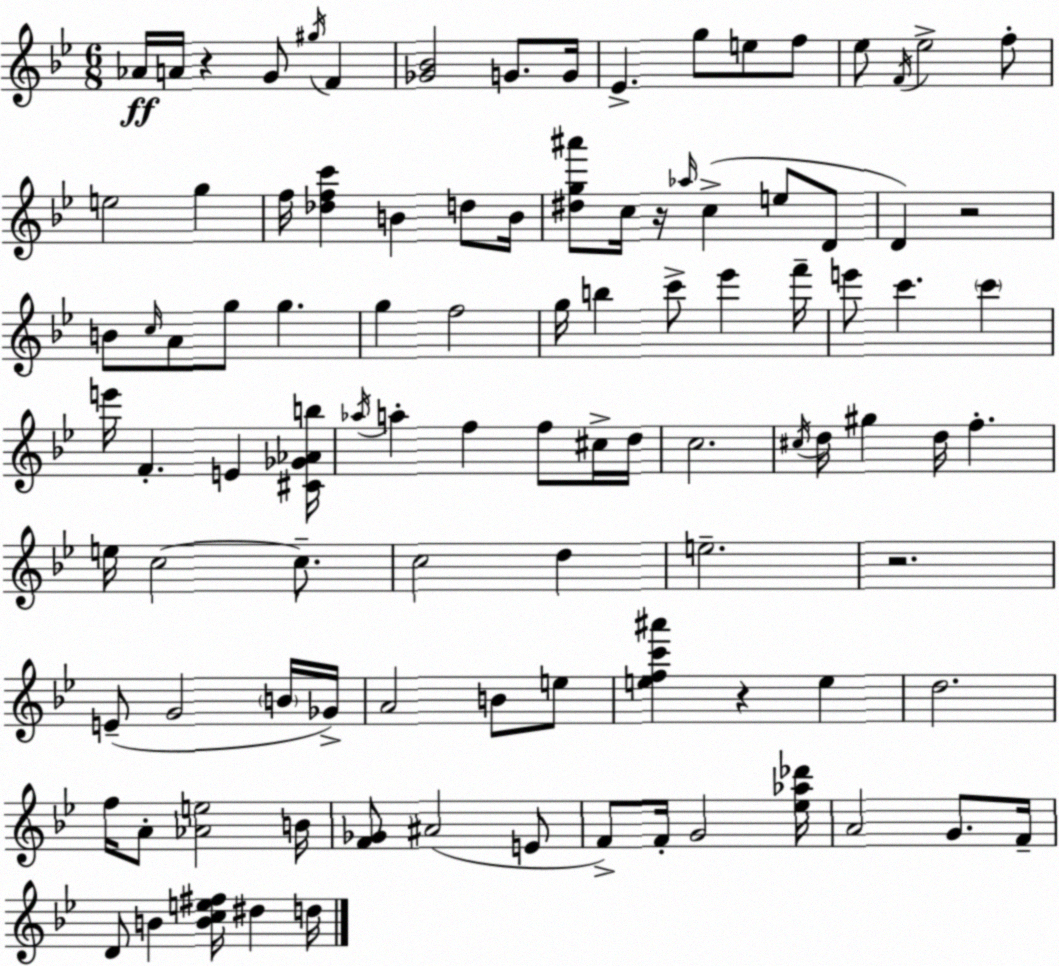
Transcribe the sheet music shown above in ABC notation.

X:1
T:
M:6/8
L:1/8
K:Gm
!ff!_A/2 =A/2 z2 G {/^g/2} F2 | [_GB]4 =G3/2 =G/2 | !accent!E3 g =e f | e {/F/2} !accent!e4 .f |
=e4 g2 | f/2 [_dfc']2 =B2 =d =B/2 | [^dg^a'] c/2 z/2 {_a/2} (!accent!c2 =e =D | D2) z4 |
=B {c/2} A g g3 | g2 f4 | g/2 =b2 !accent!c' e'2 !tenuto!f'/2 | =e' c'3 c'2 |
=e'/2 .F3 =E2 [^C_G_A=b]/2 | {/_a/2} .=a2 f2 f !accent!^c/2 d/2 | c6 | {/^c/2} d/2 ^g2 d/2 .f3 |
=e/2 c4- !tenuto!c3/2 | c4 d2 | !tenuto!=e6 | z6 |
(!tenuto!=E G4 =B/2 !accent!_G/2) | A4 =B =e | [=efc'^a']2 z2 =e2 | d6 |
f/2 .A [_A=e]4 =B/2 | [F_G] (^A4 =E | !accent!F) .F/2 G4 [e_a_d']/2 | A4 G3/2 !tenuto!F/2 |
D =B2 [=Bc=e^f]/2 ^d2 =d/2 |]